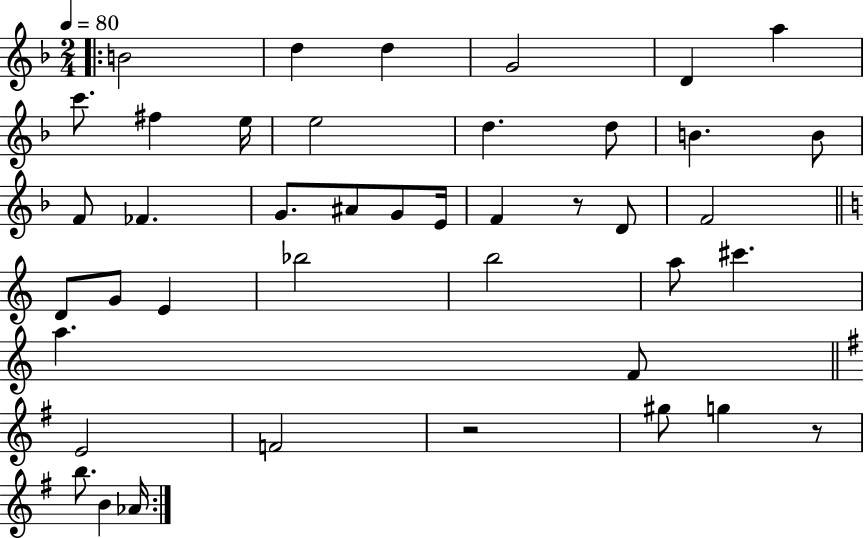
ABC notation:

X:1
T:
M:2/4
L:1/8
Q:1/4=80
K:F
|: =B4 | d2 d2 | G4 | D2 a2 |
c'3/2 ^f2 e/2 | e4 | d3 d | =B3 =B |
F _F3 | G3/2 ^A G E/2 | F2 z D | F4 ||
K:Am
D G E2 | _b4 | b4 | a ^c'3 |
a3 F ||
K:G
E4 | =F4 | z4 | ^g =g2 z |
b3/2 B2 _A/2 :|